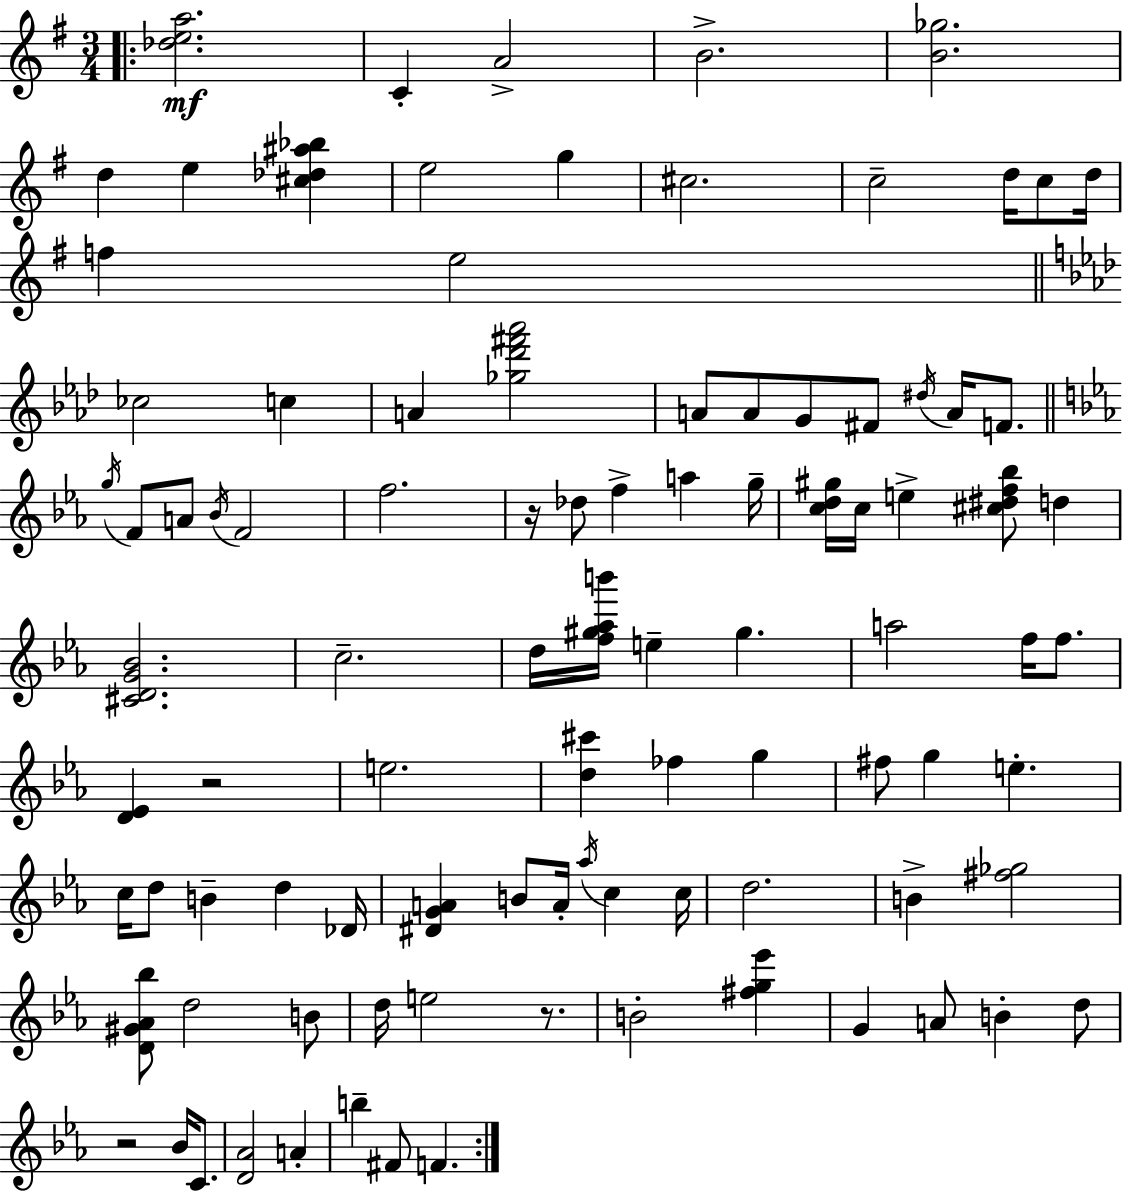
{
  \clef treble
  \numericTimeSignature
  \time 3/4
  \key e \minor
  \repeat volta 2 { \bar ".|:" <des'' e'' a''>2.\mf | c'4-. a'2-> | b'2.-> | <b' ges''>2. | \break d''4 e''4 <cis'' des'' ais'' bes''>4 | e''2 g''4 | cis''2. | c''2-- d''16 c''8 d''16 | \break f''4 e''2 | \bar "||" \break \key aes \major ces''2 c''4 | a'4 <ges'' des''' fis''' aes'''>2 | a'8 a'8 g'8 fis'8 \acciaccatura { dis''16 } a'16 f'8. | \bar "||" \break \key c \minor \acciaccatura { g''16 } f'8 a'8 \acciaccatura { bes'16 } f'2 | f''2. | r16 des''8 f''4-> a''4 g''16-- | <c'' d'' gis''>16 c''16 e''4-> <cis'' dis'' f'' bes''>8 d''4 | \break <cis' d' g' bes'>2. | c''2.-- | d''16 <f'' gis'' aes'' b'''>16 e''4-- gis''4. | a''2 f''16 f''8. | \break <d' ees'>4 r2 | e''2. | <d'' cis'''>4 fes''4 g''4 | fis''8 g''4 e''4.-. | \break c''16 d''8 b'4-- d''4 des'16 | <dis' g' a'>4 b'8 a'16-. \acciaccatura { aes''16 } c''4 c''16 | d''2. | b'4-> <fis'' ges''>2 | \break <d' gis' aes' bes''>8 d''2 b'8 | d''16 e''2 r8. | b'2-. <fis'' g'' ees'''>4 | g'4 a'8 b'4-. d''8 | \break r2 bes'16 c'8. | <d' aes'>2 a'4-. | b''4-- fis'8 f'4. | }
}